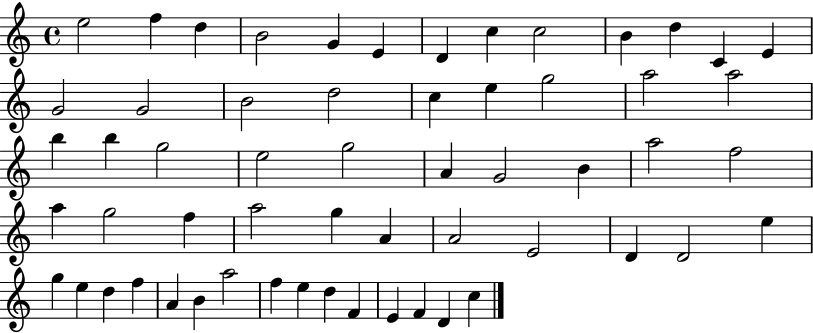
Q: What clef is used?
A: treble